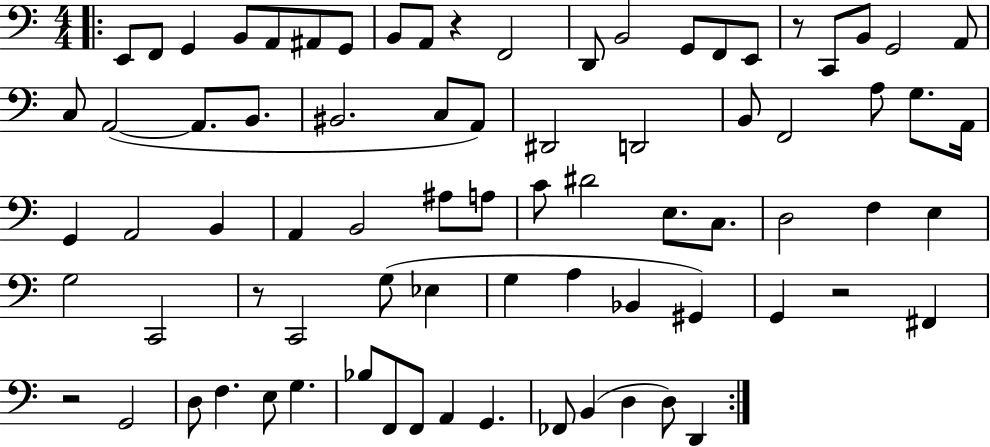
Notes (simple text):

E2/e F2/e G2/q B2/e A2/e A#2/e G2/e B2/e A2/e R/q F2/h D2/e B2/h G2/e F2/e E2/e R/e C2/e B2/e G2/h A2/e C3/e A2/h A2/e. B2/e. B#2/h. C3/e A2/e D#2/h D2/h B2/e F2/h A3/e G3/e. A2/s G2/q A2/h B2/q A2/q B2/h A#3/e A3/e C4/e D#4/h E3/e. C3/e. D3/h F3/q E3/q G3/h C2/h R/e C2/h G3/e Eb3/q G3/q A3/q Bb2/q G#2/q G2/q R/h F#2/q R/h G2/h D3/e F3/q. E3/e G3/q. Bb3/e F2/e F2/e A2/q G2/q. Fb2/e B2/q D3/q D3/e D2/q